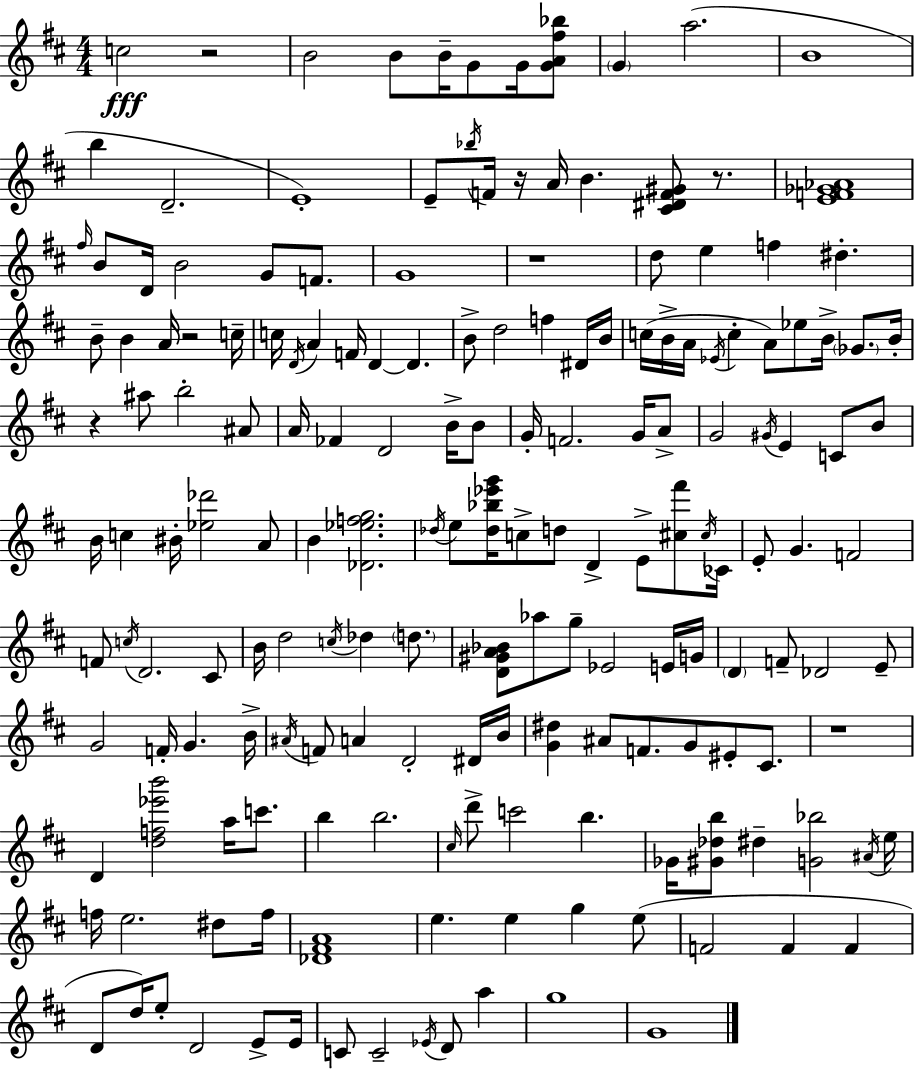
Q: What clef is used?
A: treble